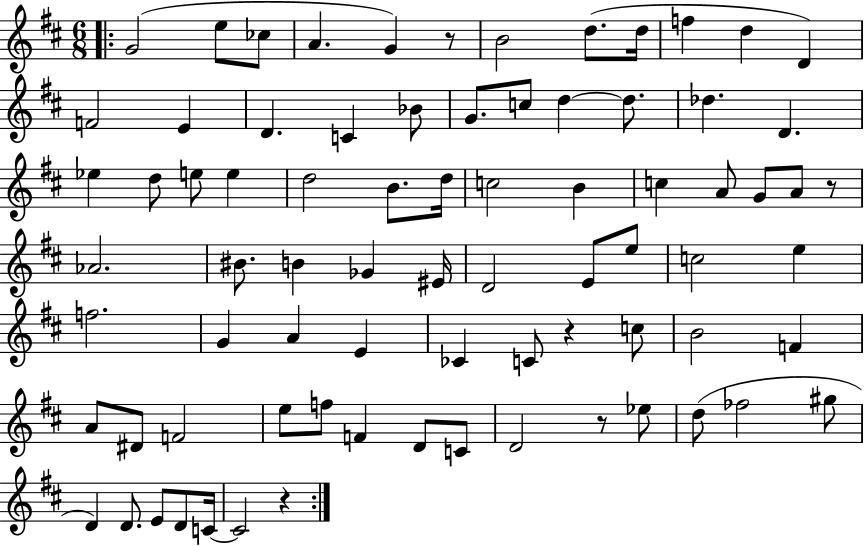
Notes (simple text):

G4/h E5/e Cb5/e A4/q. G4/q R/e B4/h D5/e. D5/s F5/q D5/q D4/q F4/h E4/q D4/q. C4/q Bb4/e G4/e. C5/e D5/q D5/e. Db5/q. D4/q. Eb5/q D5/e E5/e E5/q D5/h B4/e. D5/s C5/h B4/q C5/q A4/e G4/e A4/e R/e Ab4/h. B#4/e. B4/q Gb4/q E#4/s D4/h E4/e E5/e C5/h E5/q F5/h. G4/q A4/q E4/q Cb4/q C4/e R/q C5/e B4/h F4/q A4/e D#4/e F4/h E5/e F5/e F4/q D4/e C4/e D4/h R/e Eb5/e D5/e Fb5/h G#5/e D4/q D4/e. E4/e D4/e C4/s C4/h R/q